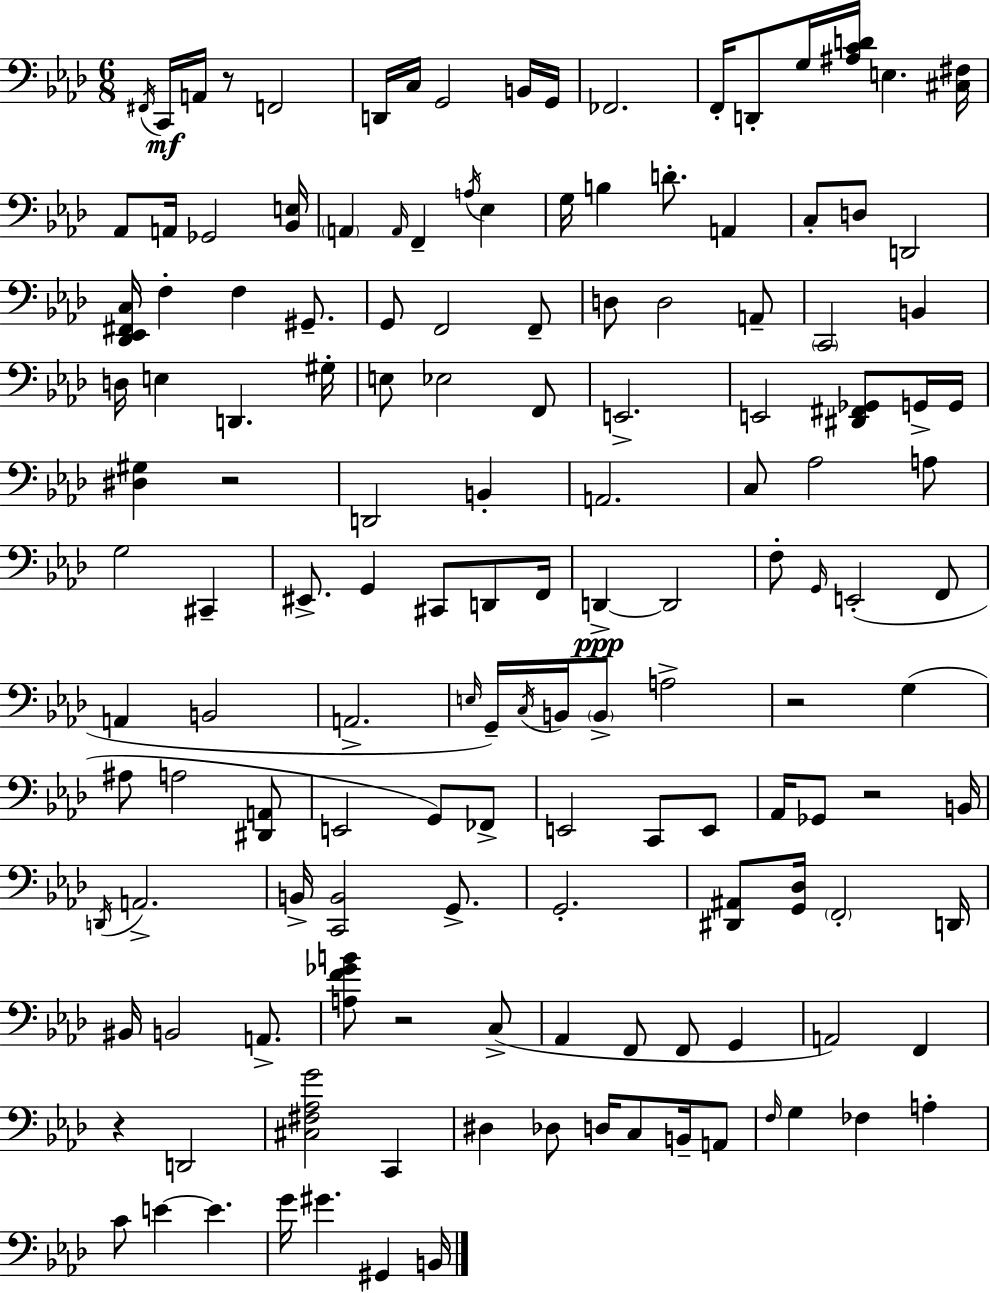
{F#2/s} C2/s A2/s R/e F2/h D2/s C3/s G2/h B2/s G2/s Fb2/h. F2/s D2/e G3/s [A#3,C4,D4]/s E3/q. [C#3,F#3]/s Ab2/e A2/s Gb2/h [Bb2,E3]/s A2/q {A2/s} F2/q {A3/s} Eb3/q G3/s B3/q D4/e. A2/q C3/e D3/e D2/h [Db2,Eb2,F#2,C3]/s F3/q F3/q G#2/e. G2/e F2/h F2/e D3/e D3/h A2/e C2/h B2/q D3/s E3/q D2/q. G#3/s E3/e Eb3/h F2/e E2/h. E2/h [D#2,F#2,Gb2]/e G2/s G2/s [D#3,G#3]/q R/h D2/h B2/q A2/h. C3/e Ab3/h A3/e G3/h C#2/q E#2/e. G2/q C#2/e D2/e F2/s D2/q D2/h F3/e {G2/s} E2/h F2/e A2/q B2/h A2/h. {E3/s} G2/s {C3/s} B2/s B2/e A3/h R/h G3/q A#3/e A3/h [D#2,A2]/e E2/h G2/e Fb2/e E2/h C2/e E2/e Ab2/s Gb2/e R/h B2/s {D2/s} A2/h. B2/s [C2,B2]/h G2/e. G2/h. [D#2,A#2]/e [G2,Db3]/s F2/h D2/s B#2/s B2/h A2/e. [A3,F4,Gb4,B4]/e R/h C3/e Ab2/q F2/e F2/e G2/q A2/h F2/q R/q D2/h [C#3,F#3,Ab3,G4]/h C2/q D#3/q Db3/e D3/s C3/e B2/s A2/e {F3/s} G3/q Fb3/q A3/q C4/e E4/q E4/q. G4/s G#4/q. G#2/q B2/s